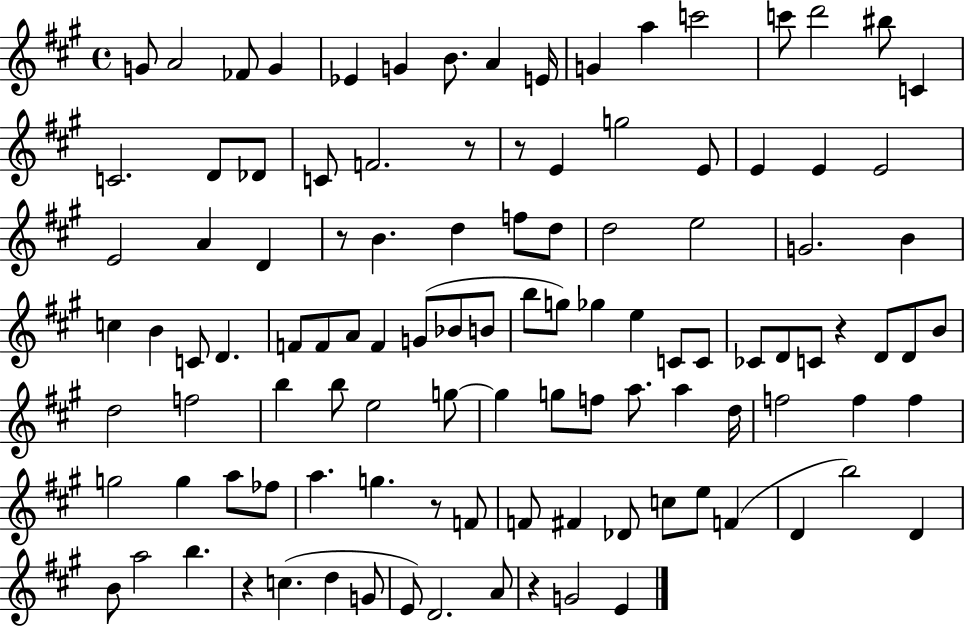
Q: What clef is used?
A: treble